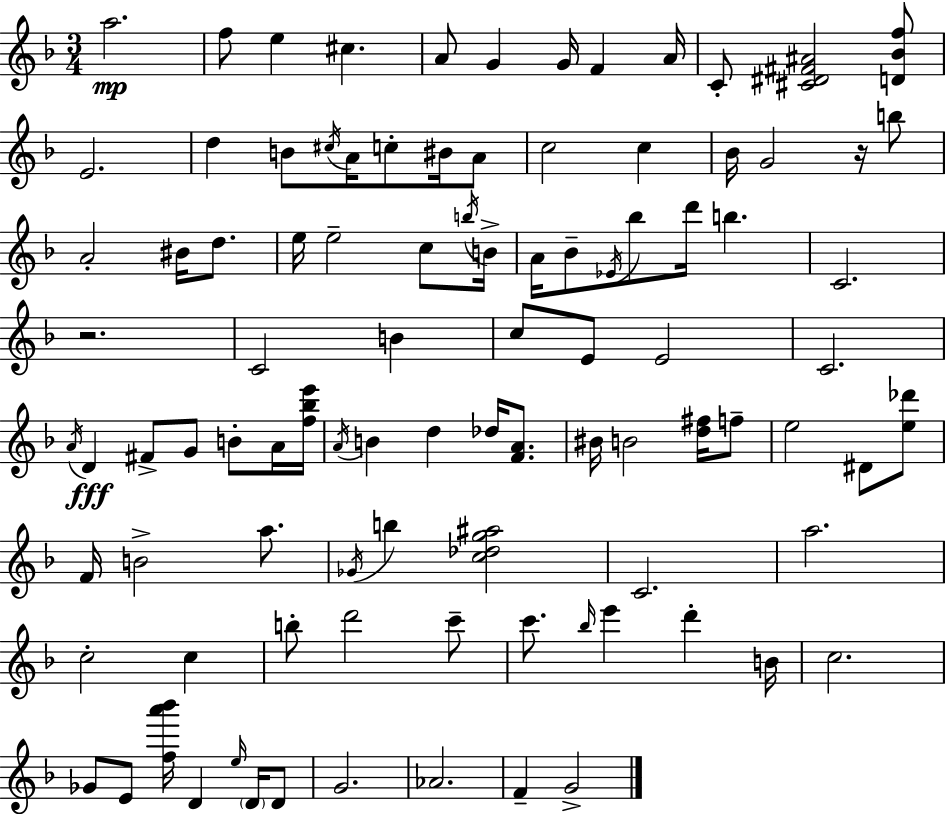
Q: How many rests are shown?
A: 2